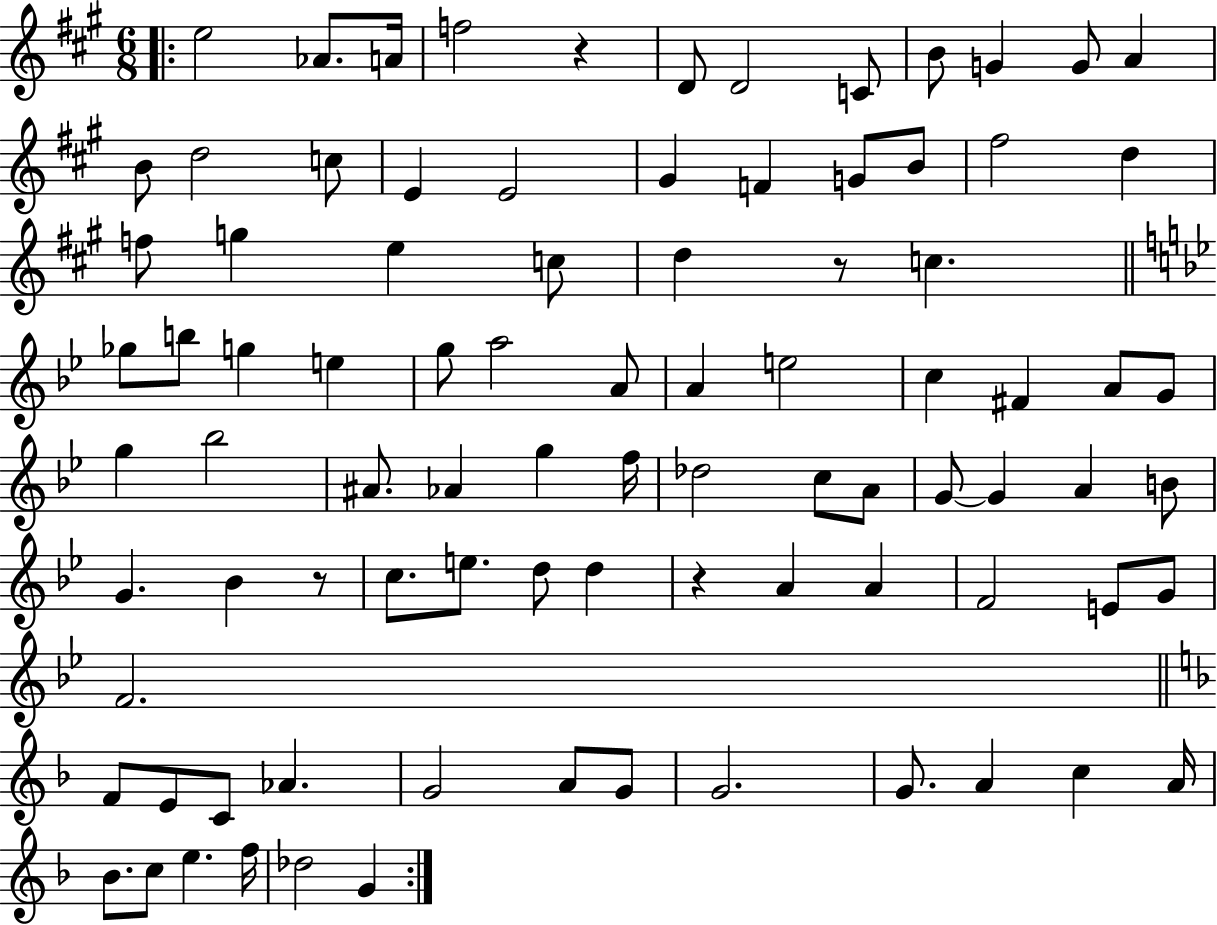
E5/h Ab4/e. A4/s F5/h R/q D4/e D4/h C4/e B4/e G4/q G4/e A4/q B4/e D5/h C5/e E4/q E4/h G#4/q F4/q G4/e B4/e F#5/h D5/q F5/e G5/q E5/q C5/e D5/q R/e C5/q. Gb5/e B5/e G5/q E5/q G5/e A5/h A4/e A4/q E5/h C5/q F#4/q A4/e G4/e G5/q Bb5/h A#4/e. Ab4/q G5/q F5/s Db5/h C5/e A4/e G4/e G4/q A4/q B4/e G4/q. Bb4/q R/e C5/e. E5/e. D5/e D5/q R/q A4/q A4/q F4/h E4/e G4/e F4/h. F4/e E4/e C4/e Ab4/q. G4/h A4/e G4/e G4/h. G4/e. A4/q C5/q A4/s Bb4/e. C5/e E5/q. F5/s Db5/h G4/q